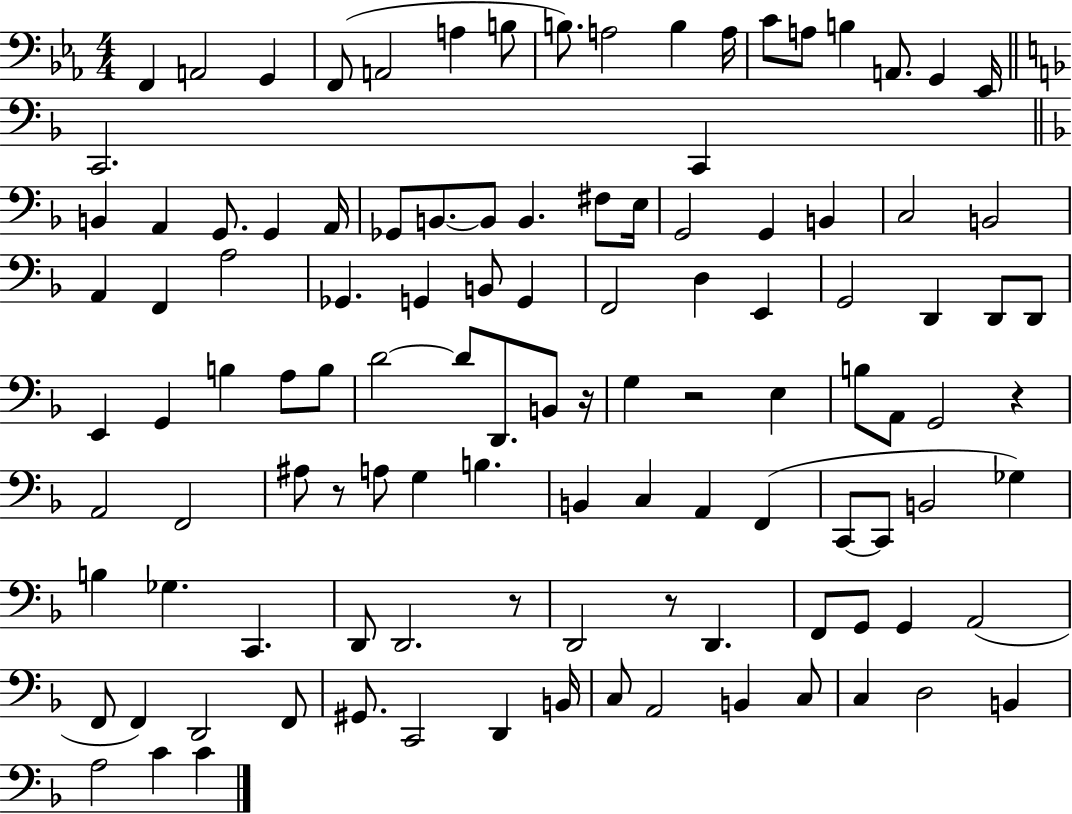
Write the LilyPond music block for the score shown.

{
  \clef bass
  \numericTimeSignature
  \time 4/4
  \key ees \major
  f,4 a,2 g,4 | f,8( a,2 a4 b8 | b8.) a2 b4 a16 | c'8 a8 b4 a,8. g,4 ees,16 | \break \bar "||" \break \key f \major c,2. c,4 | \bar "||" \break \key d \minor b,4 a,4 g,8. g,4 a,16 | ges,8 b,8.~ b,8 b,4. fis8 e16 | g,2 g,4 b,4 | c2 b,2 | \break a,4 f,4 a2 | ges,4. g,4 b,8 g,4 | f,2 d4 e,4 | g,2 d,4 d,8 d,8 | \break e,4 g,4 b4 a8 b8 | d'2~ d'8 d,8. b,8 r16 | g4 r2 e4 | b8 a,8 g,2 r4 | \break a,2 f,2 | ais8 r8 a8 g4 b4. | b,4 c4 a,4 f,4( | c,8~ c,8 b,2 ges4) | \break b4 ges4. c,4. | d,8 d,2. r8 | d,2 r8 d,4. | f,8 g,8 g,4 a,2( | \break f,8 f,4) d,2 f,8 | gis,8. c,2 d,4 b,16 | c8 a,2 b,4 c8 | c4 d2 b,4 | \break a2 c'4 c'4 | \bar "|."
}